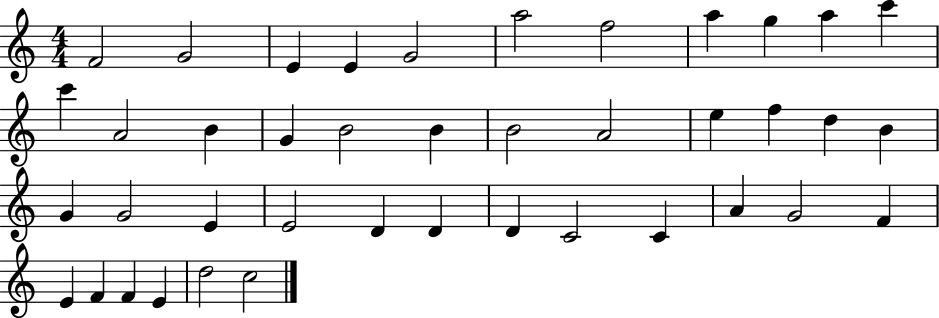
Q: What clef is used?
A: treble